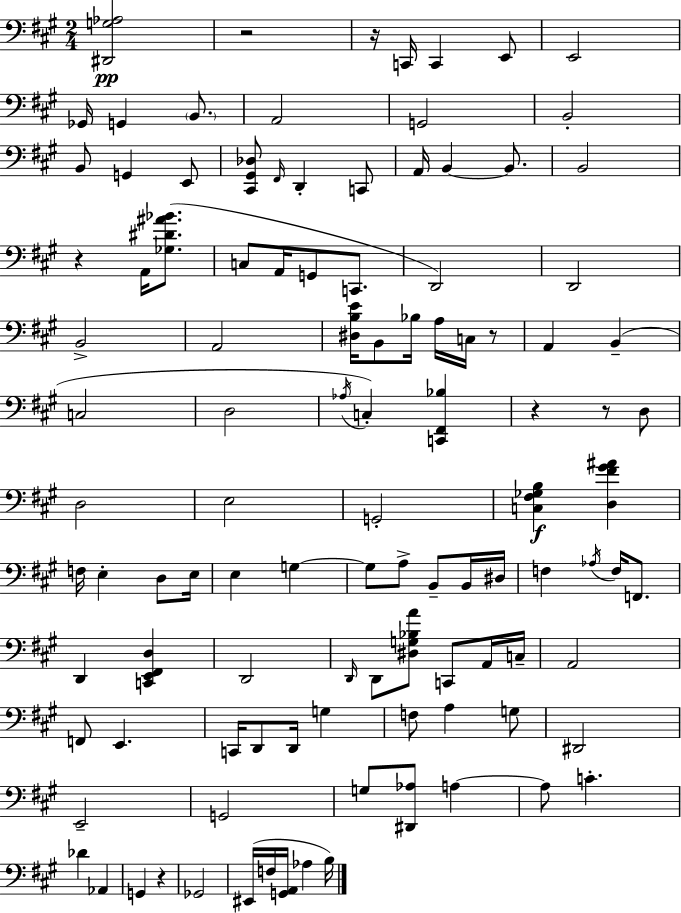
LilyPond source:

{
  \clef bass
  \numericTimeSignature
  \time 2/4
  \key a \major
  <dis, g aes>2\pp | r2 | r16 c,16 c,4 e,8 | e,2 | \break ges,16 g,4 \parenthesize b,8. | a,2 | g,2 | b,2-. | \break b,8 g,4 e,8 | <cis, gis, des>8 \grace { fis,16 } d,4-. c,8 | a,16 b,4~ b,8. | b,2 | \break r4 a,16 <ges dis' ais' bes'>8.( | c8 a,16 g,8 c,8. | d,2) | d,2 | \break b,2-> | a,2 | <dis b e'>16 b,8 bes16 a16 c16 r8 | a,4 b,4--( | \break c2 | d2 | \acciaccatura { aes16 } c4-.) <c, fis, bes>4 | r4 r8 d8 | \break d2 | e2 | g,2-. | <c fis ges b>4\f <d fis' gis' ais'>4 | \break f16 e4-. d8 e16 | e4 g4~ | g8 a8-> b,8-- b,16 dis16 | f4 \acciaccatura { aes16 } f16 f,8. | \break d,4 <c, e, fis, d>4 | d,2 | \grace { d,16 } d,8 <dis g bes a'>8 c,8 a,16 c16-- | a,2 | \break f,8 e,4. | c,16 d,8 d,16 g4 | f8 a4 g8 | dis,2 | \break e,2-- | g,2 | g8 <dis, aes>8 a4~ | a8 c'4.-. | \break des'4 aes,4 | g,4 r4 | ges,2 | eis,16( f16 <g, a,>16 aes4 b16) | \break \bar "|."
}